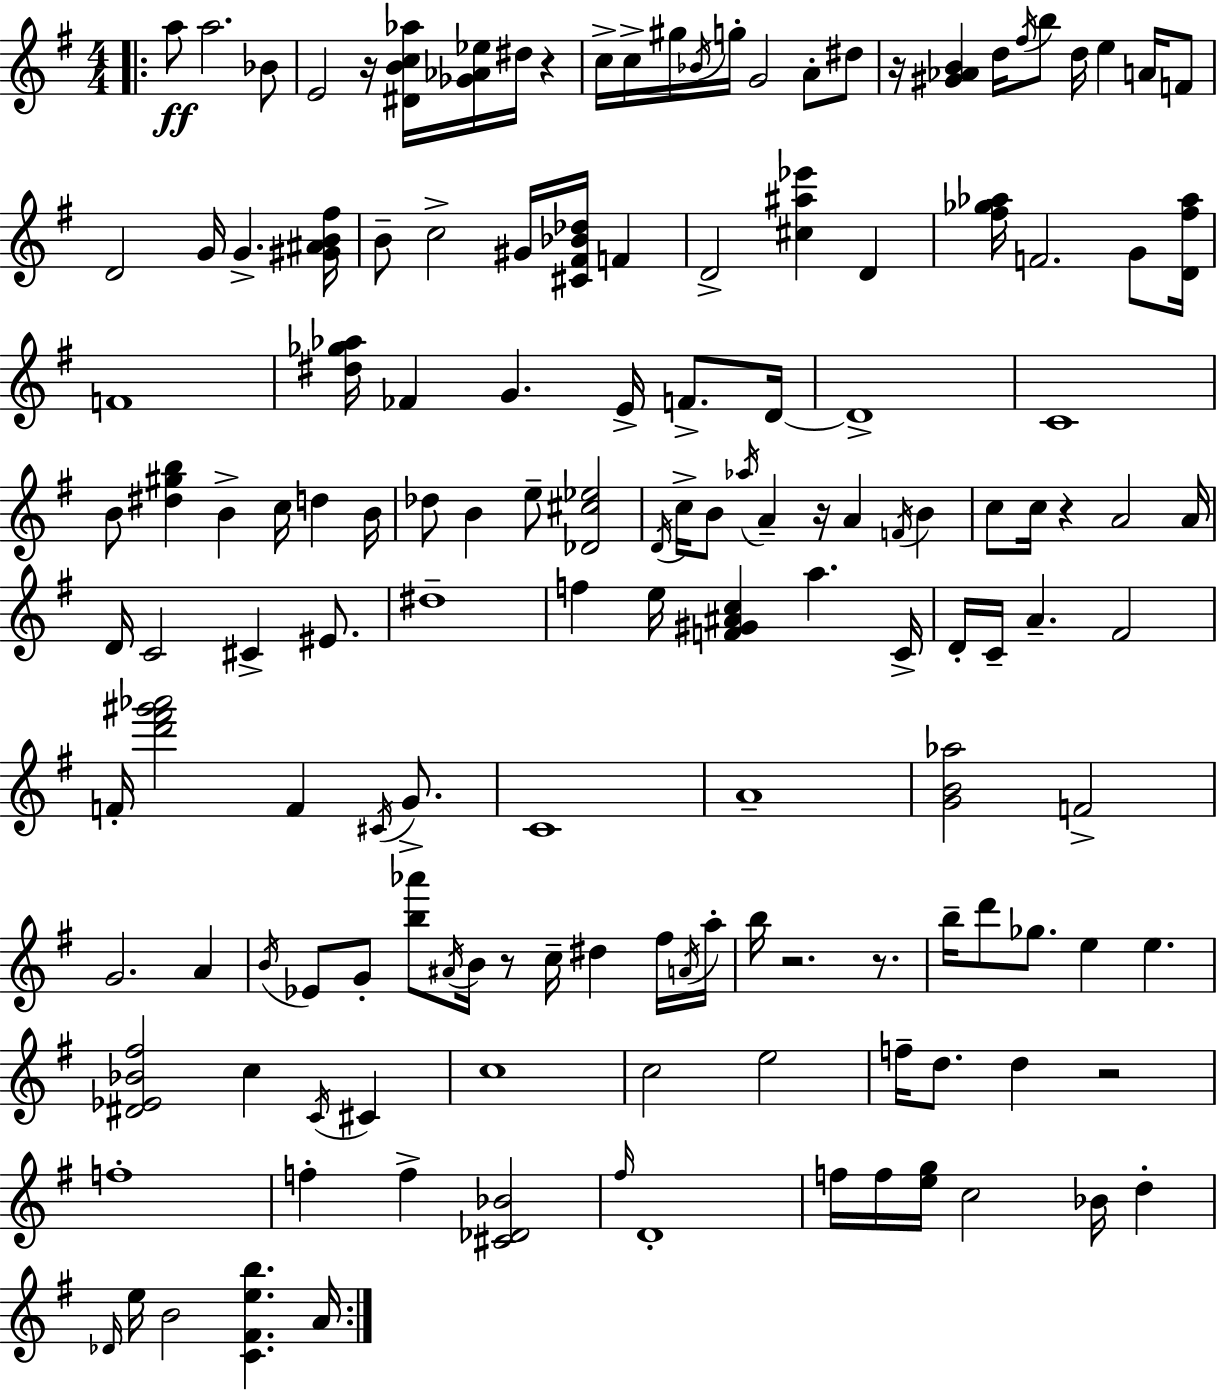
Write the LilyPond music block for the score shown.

{
  \clef treble
  \numericTimeSignature
  \time 4/4
  \key g \major
  \repeat volta 2 { \bar ".|:" a''8\ff a''2. bes'8 | e'2 r16 <dis' b' c'' aes''>16 <ges' aes' ees''>16 dis''16 r4 | c''16-> c''16-> gis''16 \acciaccatura { bes'16 } g''16-. g'2 a'8-. dis''8 | r16 <gis' aes' b'>4 d''16 \acciaccatura { fis''16 } b''8 d''16 e''4 a'16 f'8 | \break d'2 g'16 g'4.-> <gis' ais' b' fis''>16 | b'8-- c''2-> gis'16 <cis' fis' bes' des''>16 f'4 | d'2-> <cis'' ais'' ees'''>4 d'4 | <fis'' ges'' aes''>16 f'2. g'8 <d' fis'' aes''>16 | \break f'1 | <dis'' ges'' aes''>16 fes'4 g'4. e'16-> f'8.-> d'16~ | d'1-> | c'1 | \break b'8 <dis'' gis'' b''>4 b'4-> c''16 d''4 b'16 | des''8 b'4 e''8-- <des' cis'' ees''>2 | \acciaccatura { d'16 } c''16-> b'8 \acciaccatura { aes''16 } a'4-- r16 a'4 \acciaccatura { f'16 } b'4 | c''8 c''16 r4 a'2 a'16 | \break d'16 c'2 cis'4-> eis'8. | dis''1-- | f''4 e''16 <f' gis' ais' c''>4 a''4. c'16-> | d'16-. c'16-- a'4.-- fis'2 | \break f'16-. <d''' fis''' gis''' aes'''>2 f'4 \acciaccatura { cis'16 } g'8.-> | c'1 | a'1-- | <g' b' aes''>2 f'2-> | \break g'2. a'4 | \acciaccatura { b'16 } ees'8 g'8-. <b'' aes'''>8 \acciaccatura { ais'16 } b'16 r8 c''16-- dis''4 fis''16 \acciaccatura { a'16 } a''16-. | b''16 r2. r8. | b''16-- d'''8 ges''8. e''4 e''4. | \break <dis' ees' bes' fis''>2 c''4 \acciaccatura { c'16 } cis'4 | c''1 | c''2 e''2 | f''16-- d''8. d''4 r2 | \break f''1-. | f''4-. f''4-> <cis' des' bes'>2 | \grace { fis''16 } d'1-. | f''16 f''16 <e'' g''>16 c''2 bes'16 d''4-. | \break \grace { des'16 } e''16 b'2 <c' fis' e'' b''>4. a'16 | }
}